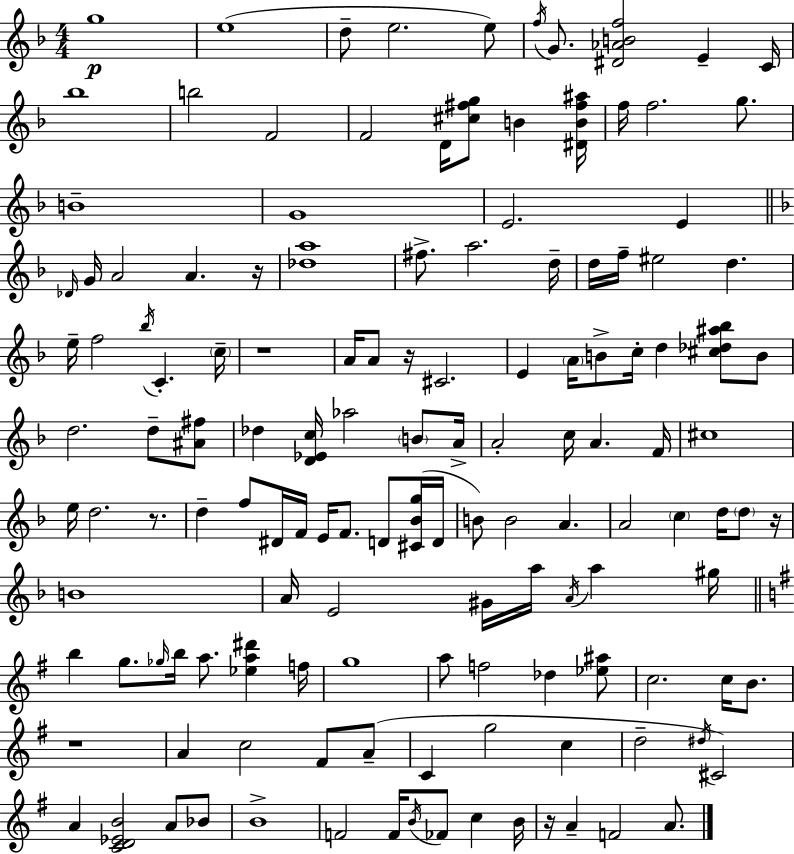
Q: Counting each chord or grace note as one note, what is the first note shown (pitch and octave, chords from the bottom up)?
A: G5